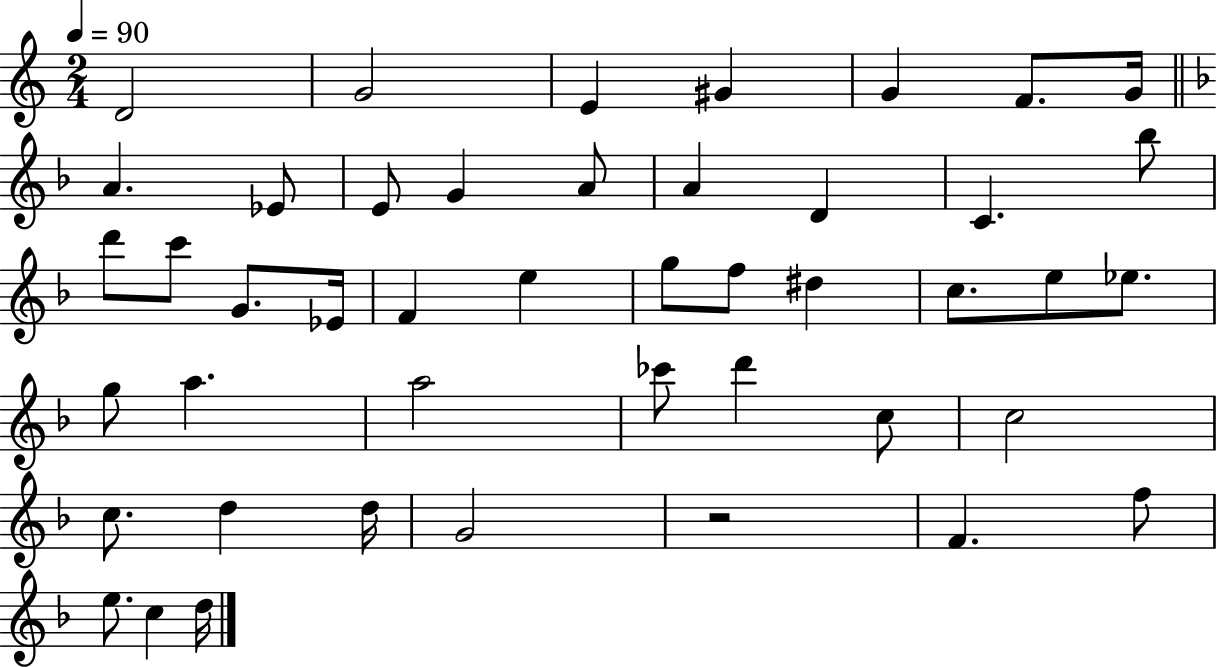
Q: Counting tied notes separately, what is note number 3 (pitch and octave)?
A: E4